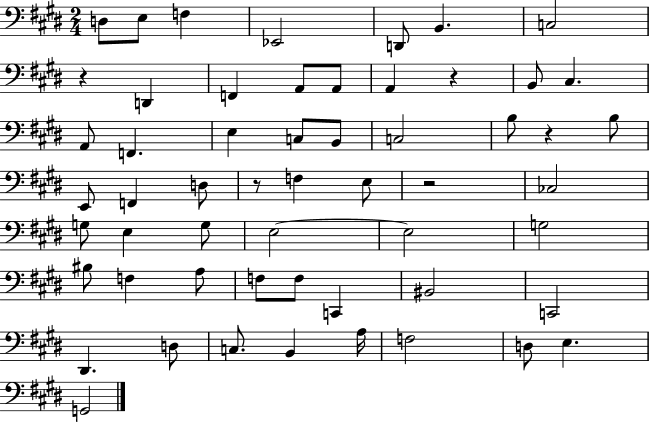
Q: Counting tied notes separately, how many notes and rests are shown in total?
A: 56